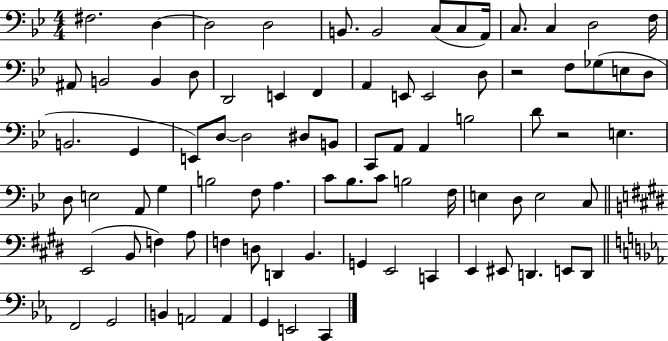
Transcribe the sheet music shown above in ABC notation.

X:1
T:
M:4/4
L:1/8
K:Bb clef=bass
^F,6 D,2- | D,4 D,4 | =B,,3/2 =B,,4 (C, C, A,,/2) | C,3/2 C,2 D,4 F,/2 |
^A,, =B,,4 =B,,2 D, | D,,4 =E,,2 F,,2 | A,,2 =E,, =E,,4 D, | z4 F, (_G, =E, D, |
=B,,6 G,,2 | =E,,) D,- D,4 ^D, =B,, | C,, A,, A,,2 =B,4 | D z4 =E,3 |
D, =E,4 A,, G,2 | =B,4 F, A,3 | C B,3/2 C =B,4 F,/2 | =E,2 D, =E,4 C, ||
K:E clef=bass
(E,,4 B,, =F,2) A, | =F,2 =D, =D,,2 B,,3 | =G,,2 E,,4 =C,,2 | E,,2 ^E,, =D,,3 =E,, =D,, ||
K:Cm clef=bass
F,,4 G,,4 | =B,,2 =A,,4 =A,,2 | G,,2 =E,,4 C,,2 |]